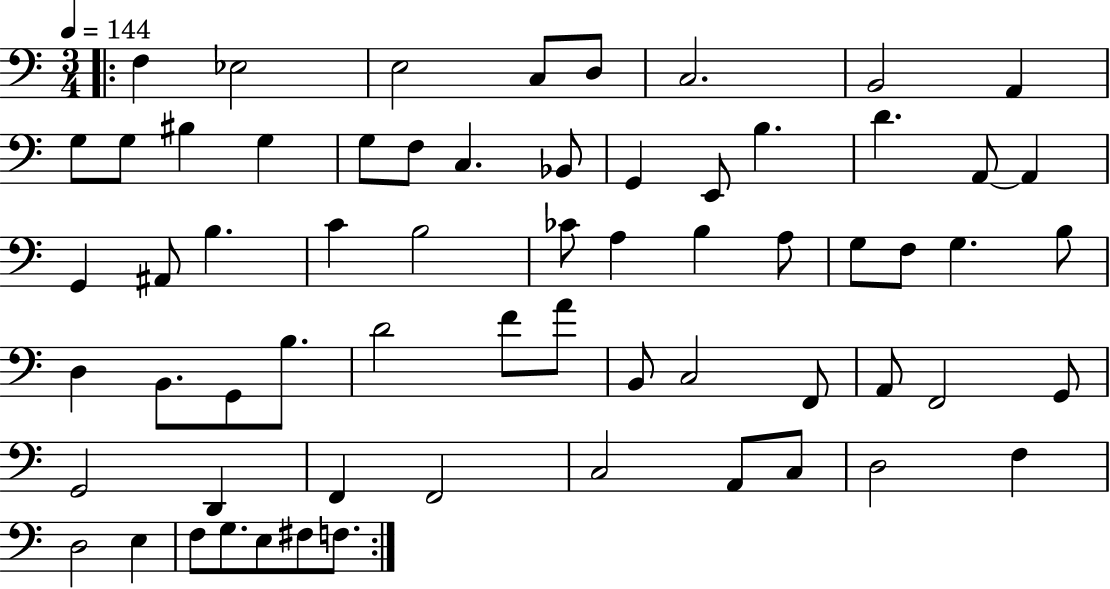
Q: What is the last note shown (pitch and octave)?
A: F3